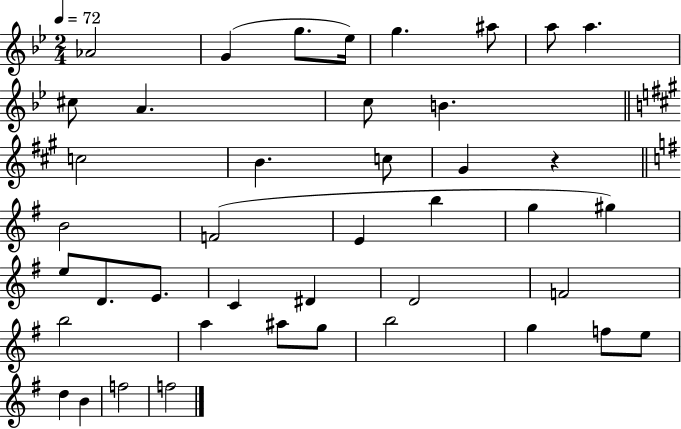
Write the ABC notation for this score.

X:1
T:
M:2/4
L:1/8
Q:1/4=72
K:Bb
_A4 | (G2 g3/2 e/2) | g3 ^a | a a3 |
^c A3 | c =B3 ||
K:A
=c4 | B3 =c | G2 z2 ||
K:G
B4 | (=F4 | E2 b2 | g2 ^g2) |
e D3/2 E3/2 | C2 ^D2 | D4 | =F4 |
b4 | a2 ^a g | b4 | g2 =f e |
d2 B2 | =f4 | =f4 |]